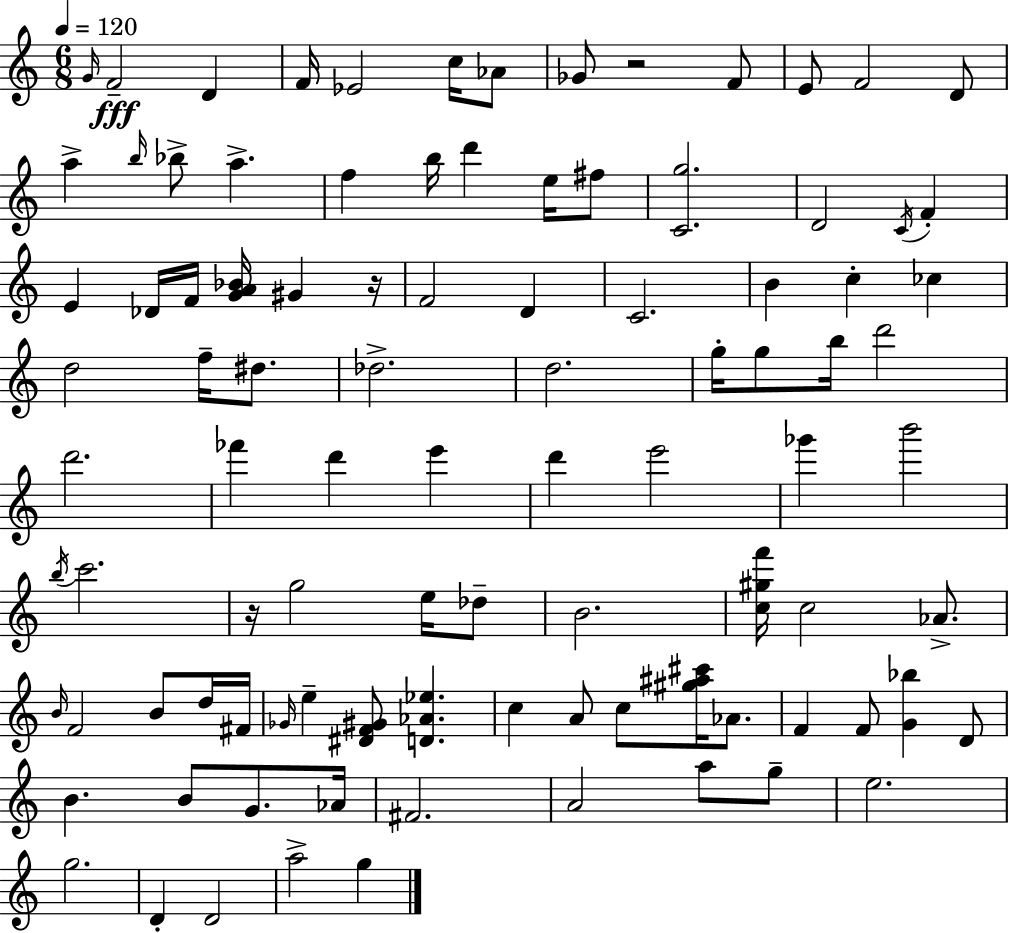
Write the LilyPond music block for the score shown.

{
  \clef treble
  \numericTimeSignature
  \time 6/8
  \key c \major
  \tempo 4 = 120
  \grace { g'16 }\fff f'2-- d'4 | f'16 ees'2 c''16 aes'8 | ges'8 r2 f'8 | e'8 f'2 d'8 | \break a''4-> \grace { b''16 } bes''8-> a''4.-> | f''4 b''16 d'''4 e''16 fis''8 | <c' g''>2. | d'2 \acciaccatura { c'16 } f'4-. | \break e'4 des'16 f'16 <g' a' bes'>16 gis'4 r16 | f'2 d'4 | c'2. | b'4 c''4-. ces''4 | \break d''2 f''16-- dis''8. | des''2.-> | d''2. | g''16-. g''8 b''16 d'''2 | \break d'''2. | fes'''4 d'''4 e'''4 | d'''4 e'''2 | ges'''4 b'''2 | \break \acciaccatura { b''16 } c'''2. | r16 g''2 e''16 des''8-- | b'2. | <c'' gis'' f'''>16 c''2 aes'8.-> | \break \grace { b'16 } f'2 b'8 d''16 fis'16 | \grace { ges'16 } e''4-- <dis' f' gis'>8 <d' aes' ees''>4. | c''4 a'8 c''8 <gis'' ais'' cis'''>16 aes'8. | f'4 f'8 <g' bes''>4 d'8 | \break b'4. b'8 g'8. aes'16 | fis'2. | a'2 a''8 g''8-- | e''2. | \break g''2. | d'4-. d'2 | a''2-> g''4 | \bar "|."
}